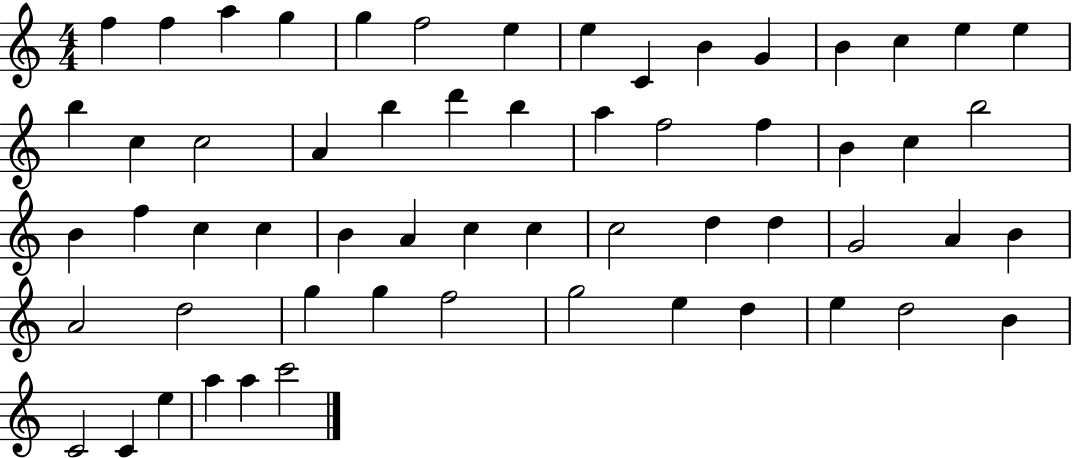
F5/q F5/q A5/q G5/q G5/q F5/h E5/q E5/q C4/q B4/q G4/q B4/q C5/q E5/q E5/q B5/q C5/q C5/h A4/q B5/q D6/q B5/q A5/q F5/h F5/q B4/q C5/q B5/h B4/q F5/q C5/q C5/q B4/q A4/q C5/q C5/q C5/h D5/q D5/q G4/h A4/q B4/q A4/h D5/h G5/q G5/q F5/h G5/h E5/q D5/q E5/q D5/h B4/q C4/h C4/q E5/q A5/q A5/q C6/h